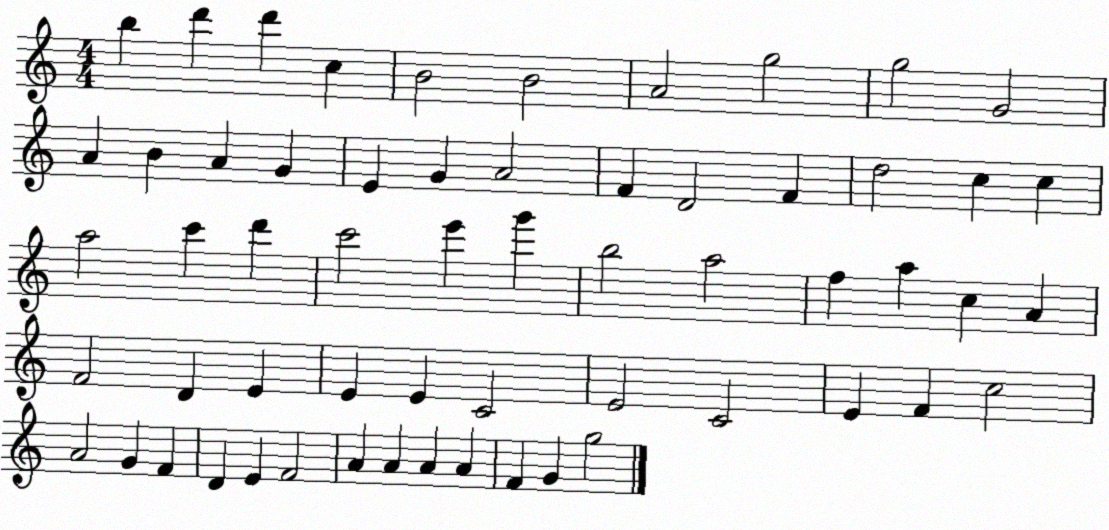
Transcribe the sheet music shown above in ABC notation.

X:1
T:
M:4/4
L:1/8
K:C
b2 d'2 d'2 c2 | B4 B4 | A4 g4 | g4 G4 |
A2 B2 A2 G2 | E2 G2 A4 | F2 D4 F2 | d4 c2 c2 |
a4 c'2 d'2 | c'4 e'2 g'2 | b4 a4 | f2 a2 c2 A2 |
F4 D2 E2 | E2 E2 C4 | E4 C4 | E2 F2 c4 |
A4 G2 F2 | D2 E2 F4 | A2 A2 A2 A2 | F2 G2 g4 |]